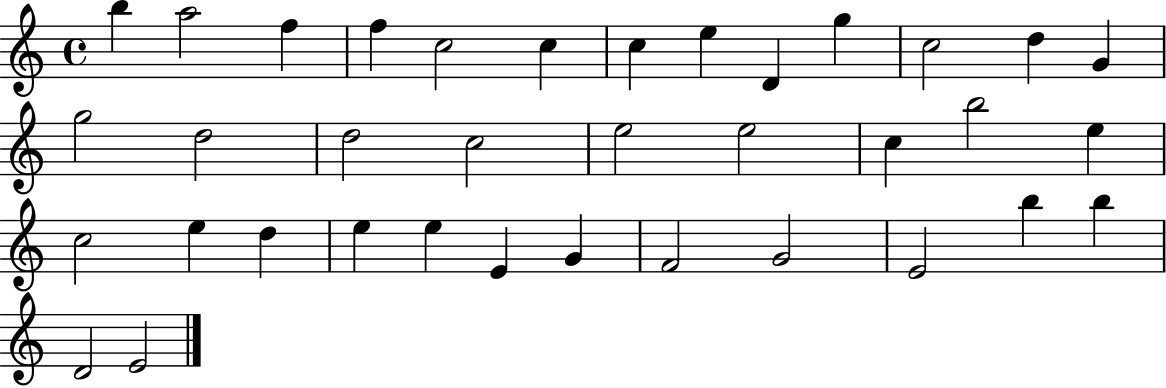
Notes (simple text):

B5/q A5/h F5/q F5/q C5/h C5/q C5/q E5/q D4/q G5/q C5/h D5/q G4/q G5/h D5/h D5/h C5/h E5/h E5/h C5/q B5/h E5/q C5/h E5/q D5/q E5/q E5/q E4/q G4/q F4/h G4/h E4/h B5/q B5/q D4/h E4/h